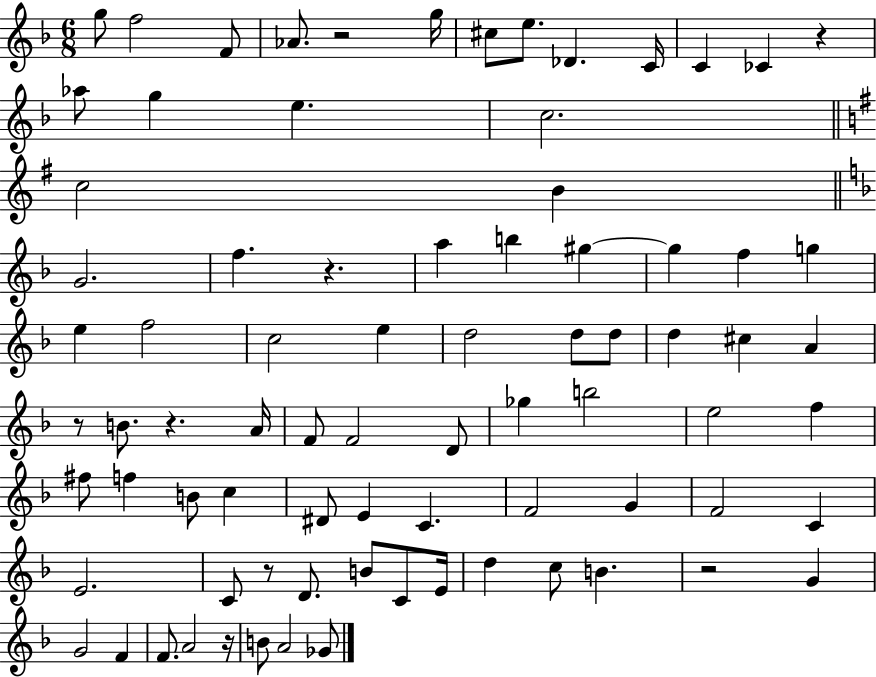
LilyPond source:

{
  \clef treble
  \numericTimeSignature
  \time 6/8
  \key f \major
  g''8 f''2 f'8 | aes'8. r2 g''16 | cis''8 e''8. des'4. c'16 | c'4 ces'4 r4 | \break aes''8 g''4 e''4. | c''2. | \bar "||" \break \key g \major c''2 b'4 | \bar "||" \break \key d \minor g'2. | f''4. r4. | a''4 b''4 gis''4~ | gis''4 f''4 g''4 | \break e''4 f''2 | c''2 e''4 | d''2 d''8 d''8 | d''4 cis''4 a'4 | \break r8 b'8. r4. a'16 | f'8 f'2 d'8 | ges''4 b''2 | e''2 f''4 | \break fis''8 f''4 b'8 c''4 | dis'8 e'4 c'4. | f'2 g'4 | f'2 c'4 | \break e'2. | c'8 r8 d'8. b'8 c'8 e'16 | d''4 c''8 b'4. | r2 g'4 | \break g'2 f'4 | f'8. a'2 r16 | b'8 a'2 ges'8 | \bar "|."
}